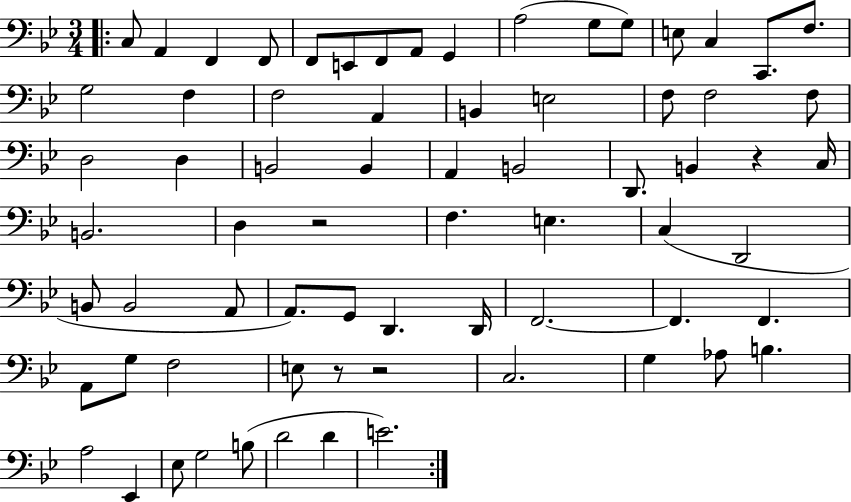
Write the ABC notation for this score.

X:1
T:
M:3/4
L:1/8
K:Bb clef=bass
|: C, A,,2 F,,2 F,, | F,, =E,, F,, A,, G,,2 | (A,4 G, G,) | =E, C,2 C,,3/2 F,3/2 |
G,4 F,2 | F,4 A,,2 | =B,,2 =E,4 | F, F,4 F, |
D,4 D,2 | =B,,4 =B,,2 | A,,2 =B,,4 | D,,3/2 =B,,2 z2 C,/2 |
=B,,6 | D,2 z4 | F,3 =E,3 | (C,2 D,,4 |
=B,, =B,,4 A,, | A,,3/2) G,, D,,3 D,,/2 | F,,6- | F,,3 F,,3 |
A,, G, F,4 | =E, z z4 | C,6 | G,2 _A, =B,3 |
A,4 E,,2 | E, G,4 (=B, | D4 D2 | =E6) :|